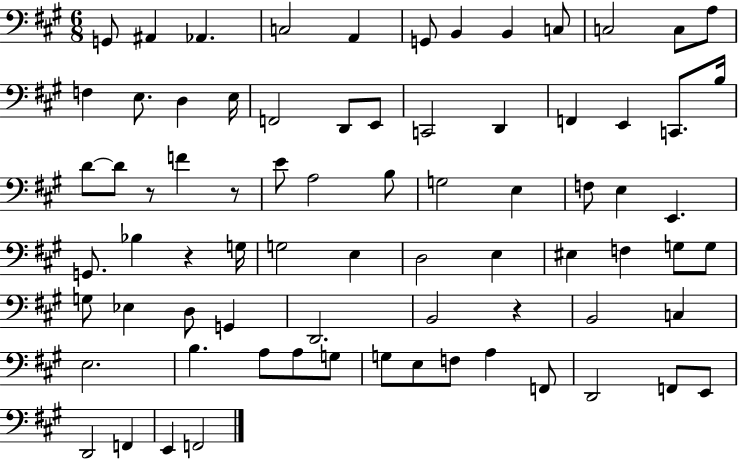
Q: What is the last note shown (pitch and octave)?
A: F2